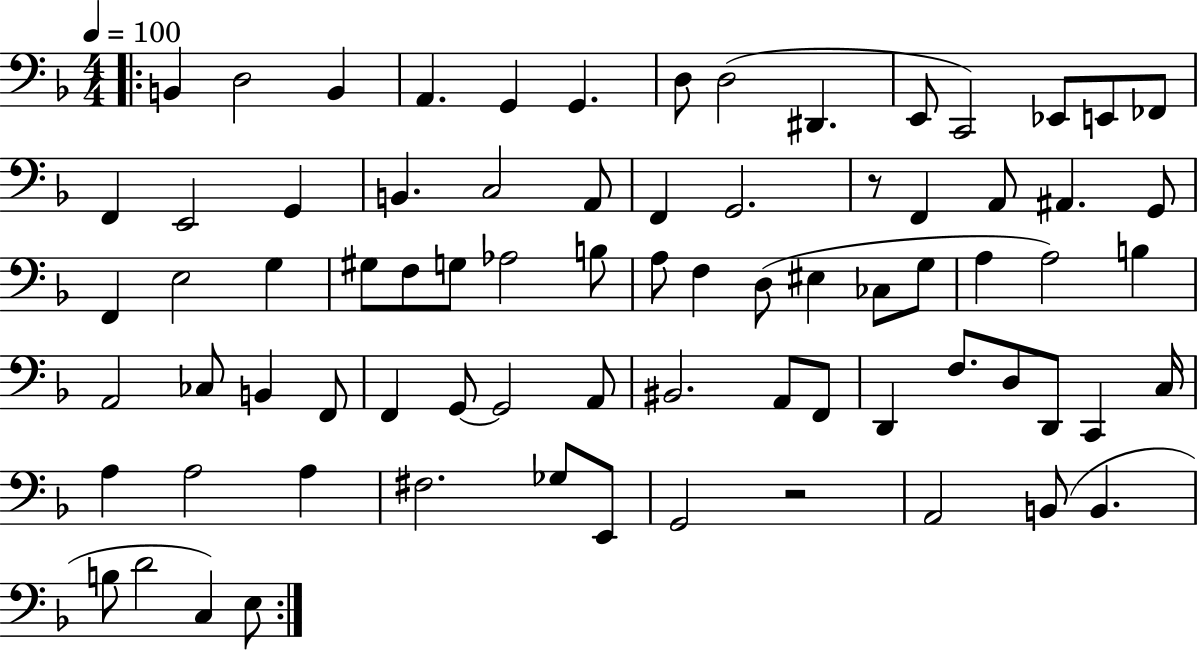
B2/q D3/h B2/q A2/q. G2/q G2/q. D3/e D3/h D#2/q. E2/e C2/h Eb2/e E2/e Fb2/e F2/q E2/h G2/q B2/q. C3/h A2/e F2/q G2/h. R/e F2/q A2/e A#2/q. G2/e F2/q E3/h G3/q G#3/e F3/e G3/e Ab3/h B3/e A3/e F3/q D3/e E#3/q Cb3/e G3/e A3/q A3/h B3/q A2/h Cb3/e B2/q F2/e F2/q G2/e G2/h A2/e B#2/h. A2/e F2/e D2/q F3/e. D3/e D2/e C2/q C3/s A3/q A3/h A3/q F#3/h. Gb3/e E2/e G2/h R/h A2/h B2/e B2/q. B3/e D4/h C3/q E3/e